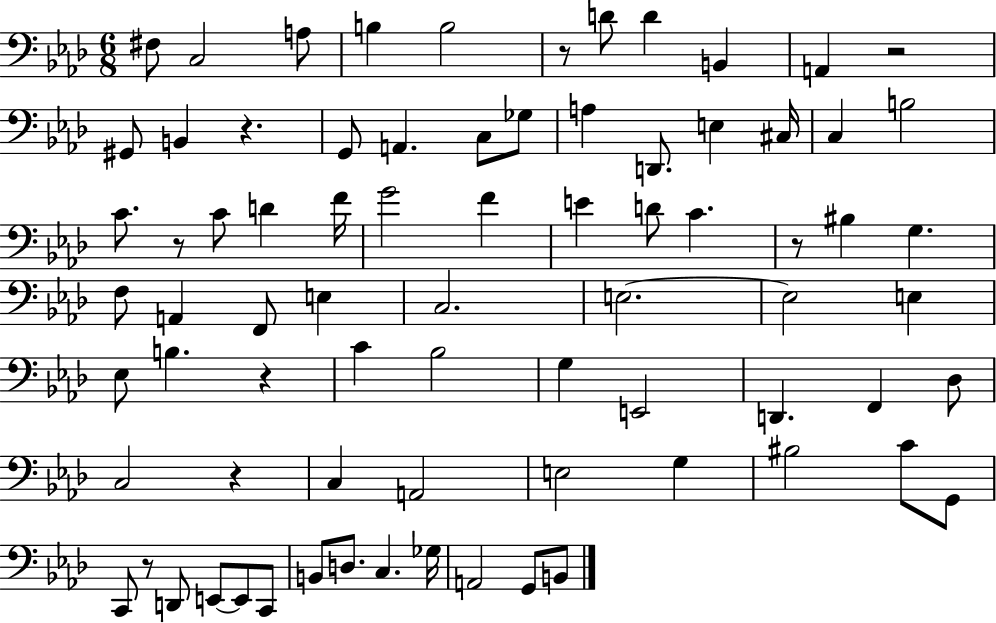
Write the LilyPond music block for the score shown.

{
  \clef bass
  \numericTimeSignature
  \time 6/8
  \key aes \major
  fis8 c2 a8 | b4 b2 | r8 d'8 d'4 b,4 | a,4 r2 | \break gis,8 b,4 r4. | g,8 a,4. c8 ges8 | a4 d,8. e4 cis16 | c4 b2 | \break c'8. r8 c'8 d'4 f'16 | g'2 f'4 | e'4 d'8 c'4. | r8 bis4 g4. | \break f8 a,4 f,8 e4 | c2. | e2.~ | e2 e4 | \break ees8 b4. r4 | c'4 bes2 | g4 e,2 | d,4. f,4 des8 | \break c2 r4 | c4 a,2 | e2 g4 | bis2 c'8 g,8 | \break c,8 r8 d,8 e,8~ e,8 c,8 | b,8 d8. c4. ges16 | a,2 g,8 b,8 | \bar "|."
}